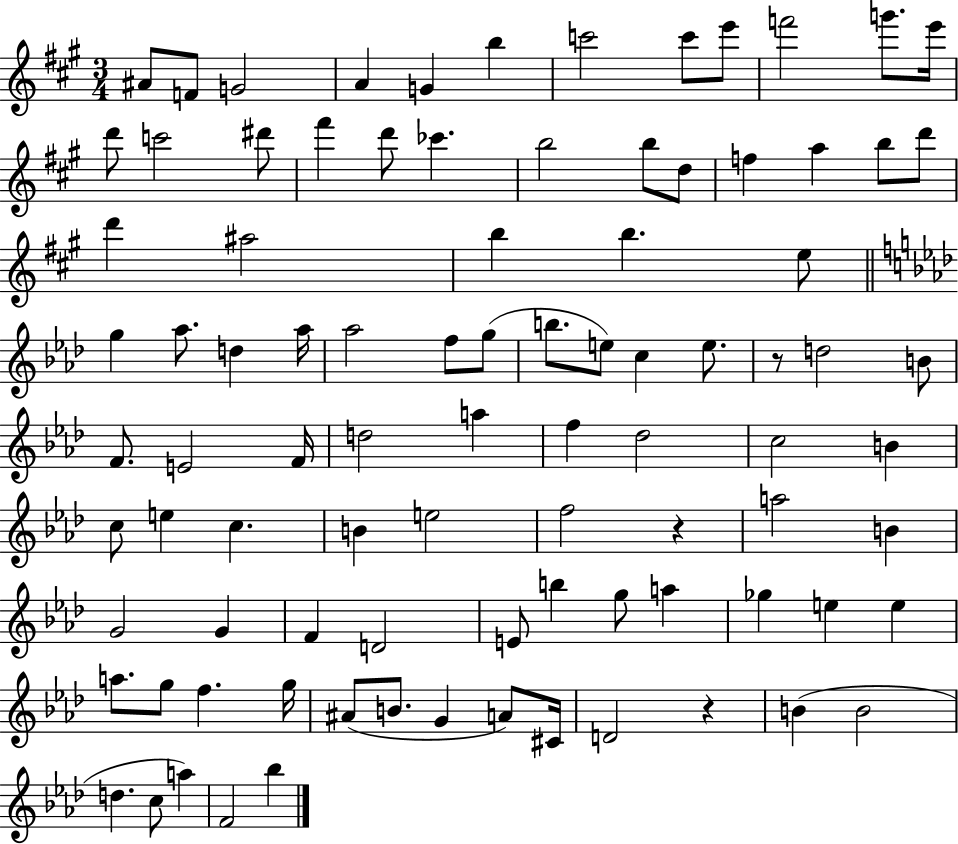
X:1
T:
M:3/4
L:1/8
K:A
^A =F =G4 | A2 =G2 b2 | =c'4 =c' e' | =f'4 =g'3/2 e'/2 |
d' =c'4 ^d' | f'2 d' _c'3 | b4 b d | =f2 a2 b d' |
d'2 ^a4 | b2 b3 e ||
K:Ab
g2 a3/2 =d2 a/2 | a4 f (g | =b3/2 =e) c2 =e3/2 | z =d4 =B |
F3/2 =E4 F/2 | =d4 =a2 | f2 d4 | c4 =B2 |
c =e2 c3 | =B2 =e4 | f4 z2 | =a4 =B2 |
G4 G2 | F2 =D4 | =E =b2 g =a2 | _g2 =e2 =e2 |
=a3/2 g f3 g/2 | (^A =B3/2 G2 =A) ^C/2 | =D4 z2 | (=B2 =B4 |
=d3 c =a2) | F4 b2 |]